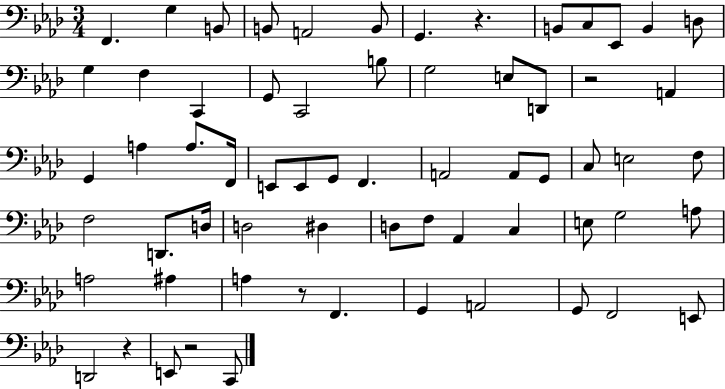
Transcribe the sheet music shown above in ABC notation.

X:1
T:
M:3/4
L:1/8
K:Ab clef=bass
F,,3 G,2 =B,, | =B,, =A,,4 =B,, | G,,3 z3 | =B,, C, E,, =B,,2 =D, |
G,2 F,2 C,,2 | G,, C,,4 =B, | G,4 =E, =D,, | z4 =A,,2 |
G,,2 =A,2 =A,3/2 F,,/2 | =E,, =E,, G,, F,,3 | =A,,4 =A,, G,, | C, =E,4 F, |
F,4 =D,,3/2 =D,/2 | =D,4 ^D,2 | =D, F, A,,2 C,2 | =E, G,4 =A, |
=A,4 ^A,2 | =A,2 z F,,3 | G,,2 =A,,4 | G,, F,,4 =E,, |
=D,,4 z2 | =E,, z4 C,, |]